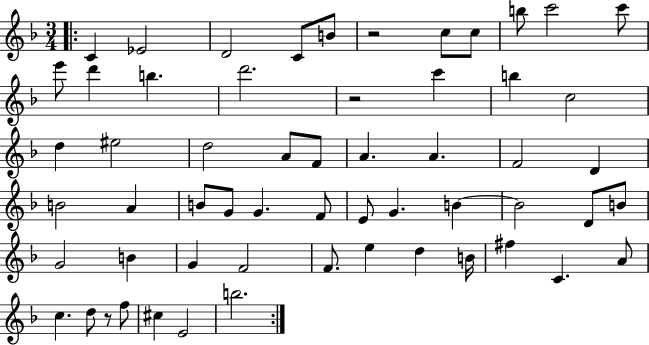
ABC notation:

X:1
T:
M:3/4
L:1/8
K:F
|: C2 _E4 | D4 C =B | z4 c c | =b c'4 c' |
e' d'2 =b3 | d'6 | z4 c'2 | =b2 c4 |
d2 ^e4 | d4 A F | A3 A3 | F4 D2 |
=B4 A2 | =B G G3 F | E G3 =B2- | =B4 D =B |
G4 =B2 | G2 F4 | F3/2 e2 d2 =B/2 | ^f2 C3 A |
c3 d z f | ^c2 E4 | =b6 :|